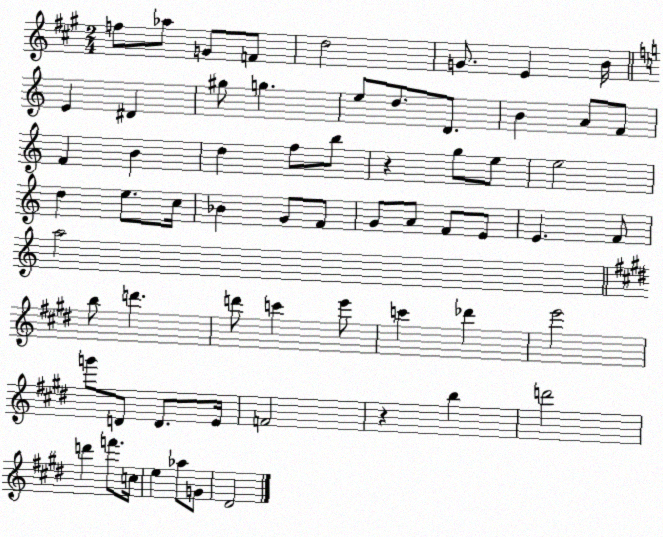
X:1
T:
M:2/4
L:1/8
K:A
=f _a =G =F | d4 | =G3/2 E2 B/2 ||
K:C
E2 ^D2 | ^g =g3 | e d3/2 D3/2 | B2 A F |
F2 B2 | d2 f b | z2 g e | e4 |
d2 e3/2 c/2 | _B2 G F | G A F E | E3 F |
a4 ||
K:E
b =d'3 | =d' =c'2 e' | =c'2 _d'2 | e'4 |
=g' =D =D3/2 E/2 | =F4 | z2 b2 | =d'4 |
=d'2 =f'3/2 =c/2 | e2 _a =G | D4 |]